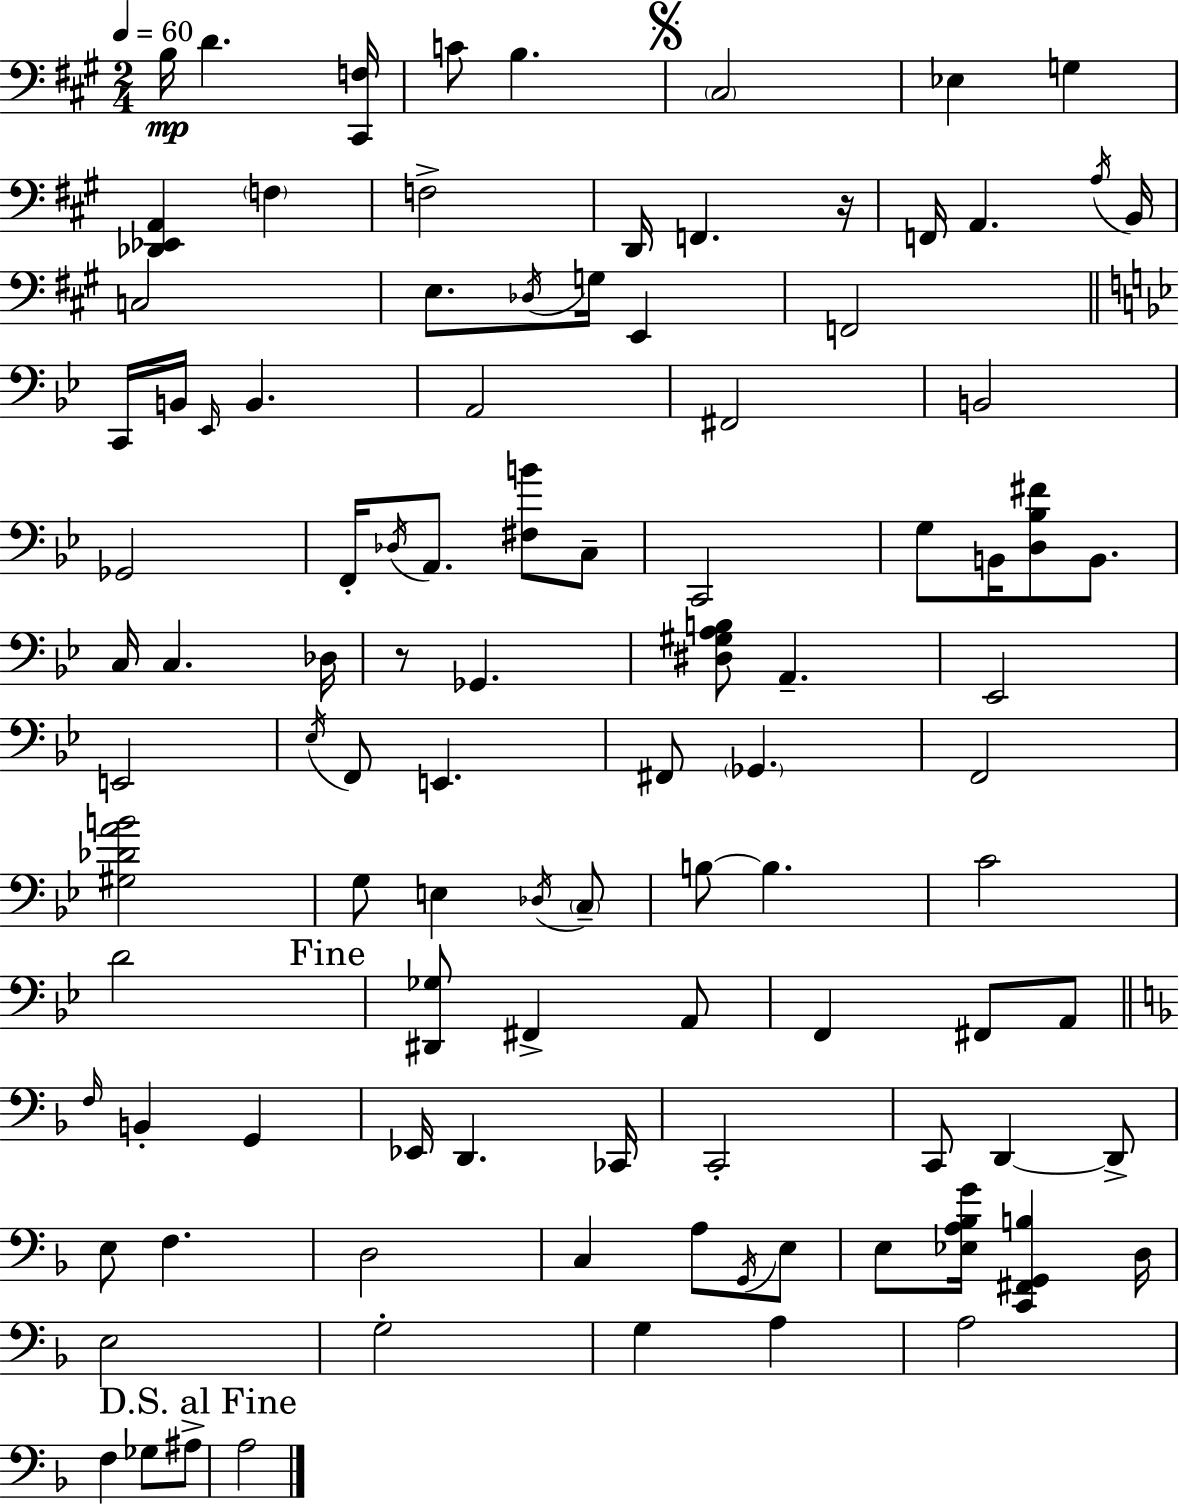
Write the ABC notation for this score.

X:1
T:
M:2/4
L:1/8
Q:1/4=60
K:A clef=bass
!mp!B,/2 D3 [C,,=F,]/2 | =C B,3 !segno!| C,4 | _E,2 =G,2 |
[_D,,_E,,A,,]2 =F,2 | !accent!=F,4 | D,,/2 =F,,3 z/2 | =F,,/2 A,,3 {/A,/2} B,,/2 |
=C,4 | E,3/2 {/_D,/2} =G,/2 E,,2 | =F,,4 ||
K:Gm clef=bass
C,,/2 =B,,/2 {E,,/2} =B,,3 | A,,4 | ^F,,4 | =B,,4 |
_G,,4 | .F,,/2 {/_D,/2} A,,3/2 [^F,=B] !tenuto!C, | C,,4 | G, =B,,/2 [D,_B,^F] =B,,3/2 |
C,/2 C,3 _D,/2 | z _G,,3 | [^D,^G,A,=B,] !tenuto!A,,3 | E,,4 |
=E,,4 | {/E,/2} F,, =E,,3 | ^F,, _G,,3 | F,,4 |
[^G,_DA=B]4 | G, =E,2 {/_D,/2} !tenuto!C, | =B,- =B,3 | C4 |
D4 "^Fine"| [^D,,_G,] !accent!^F,,2 A,, | F,,2 ^F,, A,, ||
K:F clef=bass
{F,/2} .=B,,2 G,,2 | _E,,/2 D,,3 _C,,/2 | .C,,4 | C,, D,,2- !accent!D,, |
E, F,3 | D,4 | C,2 A, {/G,,/2} E, | E, [_E,A,B,G]/2 [C,,^F,,G,,=B,]2 D,/2 |
E,4 | .G,4 | G,2 A,2 | A,4 |
F,2 _G, !accent!^A, | A,4 "^D.S. al Fine"|]